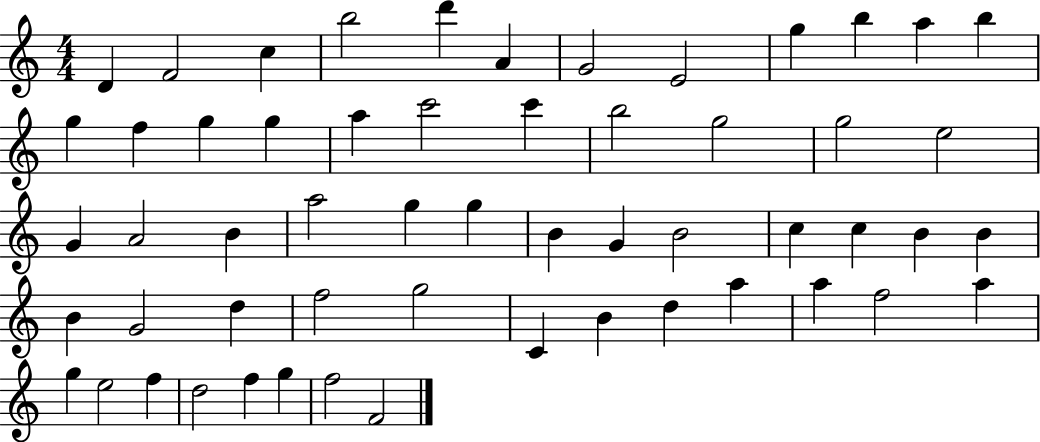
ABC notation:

X:1
T:
M:4/4
L:1/8
K:C
D2 F4 c2 | b4 d'2 A2 | G4 E4 | g2 b2 a2 b2 |
g2 f2 g2 g2 | a2 c'4 c'2 | b4 g4 | g4 e4 |
G2 A4 B2 | a4 g2 g2 | B2 G2 B4 | c2 c2 B2 B2 |
B2 G4 d2 | f4 g4 | C2 B2 d2 a2 | a2 f4 a2 |
g2 e4 f2 | d4 f2 g2 | f4 F4 |]